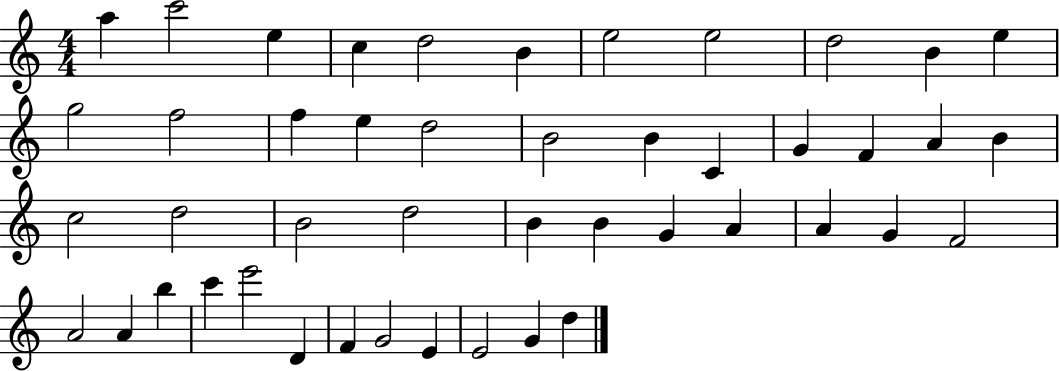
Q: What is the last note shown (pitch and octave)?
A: D5